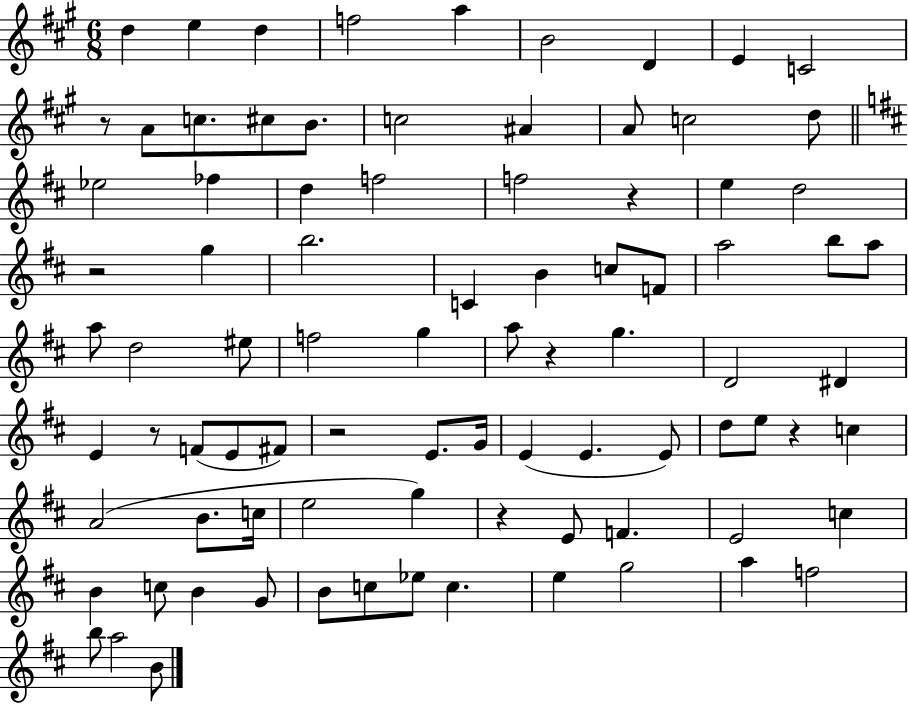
X:1
T:
M:6/8
L:1/8
K:A
d2 e2 d2 | =f4 a2 | B4 D2 | E2 =C4 |
z A =c3/2 ^c B3/2 | =c4 ^A2 | A =c4 d ||
K:D
_e4 _f2 | d2 =f4 | =f4 z2 | e2 d4 |
z4 g2 | b6 | =C2 B2 =c =F | a4 b a |
a d4 ^e | =f4 g2 | a z2 g3 | D4 ^D2 |
E2 z (=F E ^F) | z4 E3/2 G/2 | (E2 E3 E) | d e z2 =c2 |
(A4 B3/2 =c/2 | e4 g2) | z2 E =F3 | E4 =c2 |
B2 =c B2 G | B =c _e =c3 | e2 g4 | a2 =f4 |
b a4 B |]